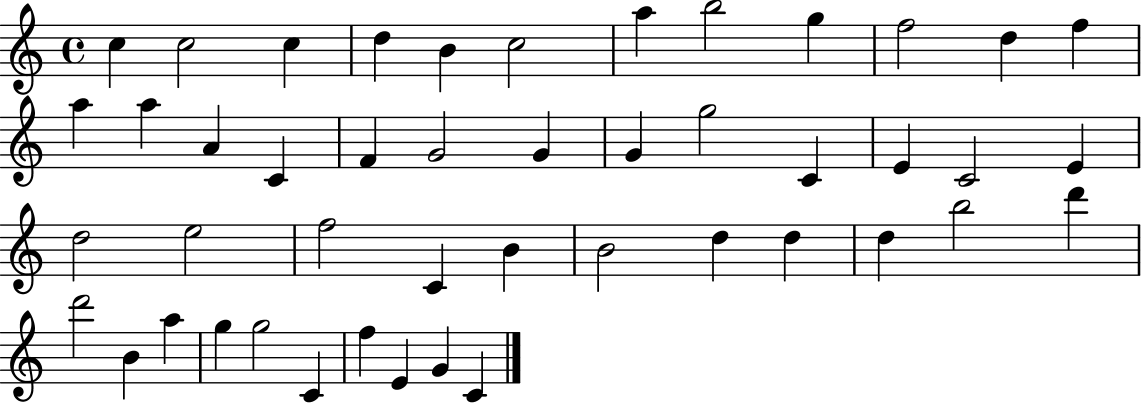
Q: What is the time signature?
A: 4/4